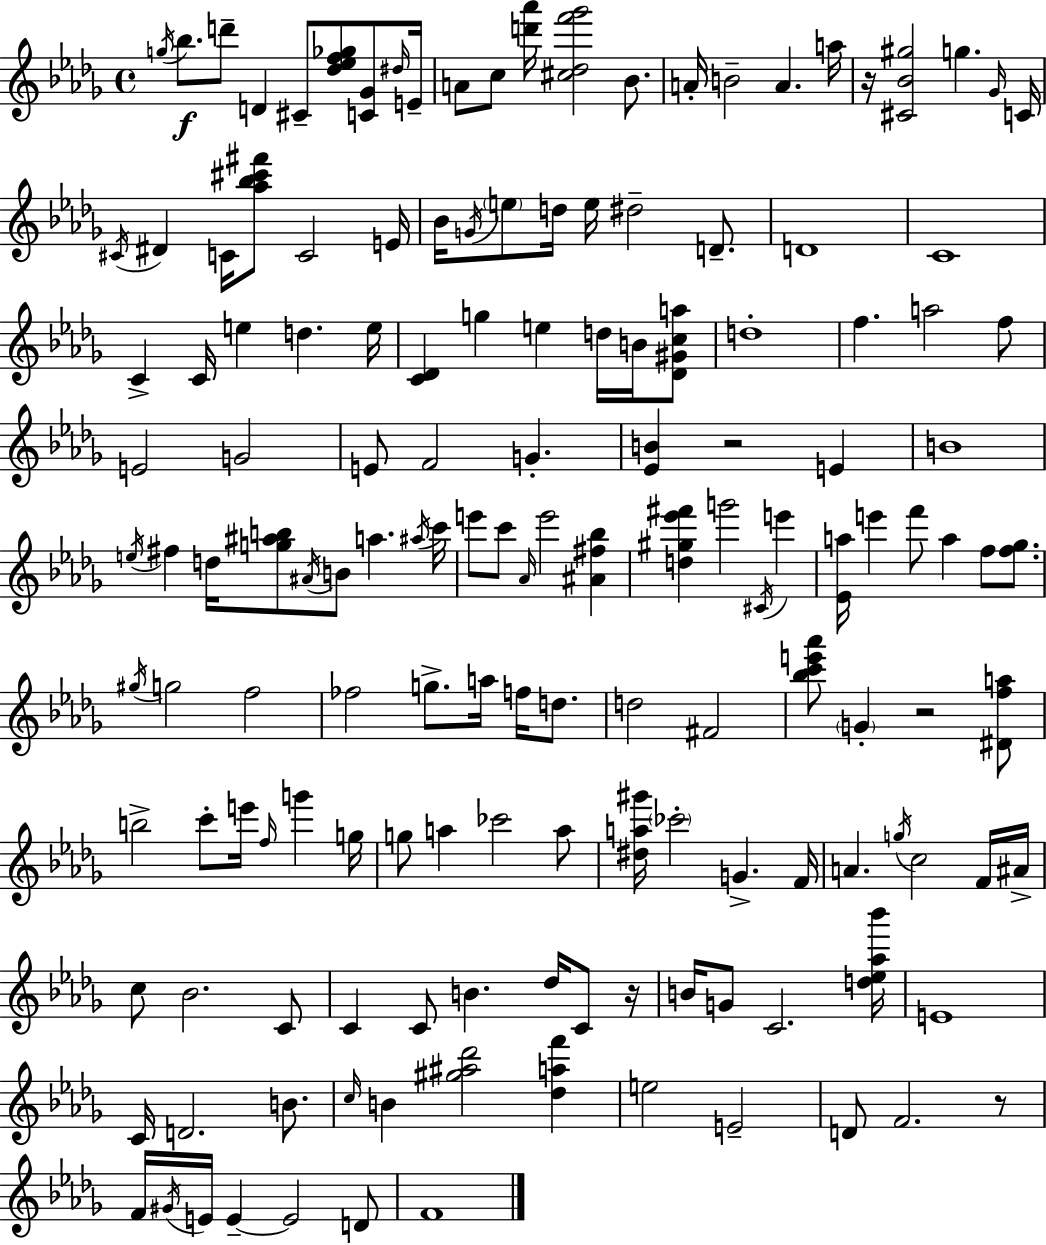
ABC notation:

X:1
T:
M:C
L:1/8
K:Bbm
{/=g/2} !f!b3/2 !tenuto!=d' =D2 !tenuto!^C [_def_g] [=C_G] {^d/2} !tenuto!=E/2 | =A c [=d'_a']/2 [^c_df'g']4 B3/2 | .=A/2 !tenuto!=B4 =A3 =a/2 | z/2 [^CB^g]4 =g3 {_G/2} =C/2 |
{/^C/2} ^D2 =C/2 [ab^c'^f'] =C4 =E/2 | B/2 {/=G/2} =e =d/2 =e/2 !tenuto!^d4 !tenuto!=D3/2 | =D8 | C8 |
!accent!C2 C/2 =e2 =d3 =e/2 | [CD]2 =g2 =e2 =d/2 =B/2 [_D^Gc=a] | .=d8 | f3 =a4 f |
=E4 =G4 | =E F4 .=G3 | [E=B]2 z4 =E2 | =B8 |
{/=e/2} ^f2 =d/2 [=g^a=b] {/^A/2} =B =a3 {/^a/2} c'/2 | =e' c' {A/2} =e'4 [^A^fb]2 | [=d^ge'^f']2 =g'4 {/^C/2} =e'2 | [E=a]/2 =e'2 f' =a2 f [fg]3/2 |
{/^g/2} =g4 f4 | _f4 !accent!=g3/2 =a/2 =f/2 =d3/2 | =d4 ^F4 | [bc'=e'a'] .=G2 z4 [^Df=a] |
!accent!=b4 .c' =e'/2 {f/2} =g'2 =g/2 | =g =a2 _c'4 =a | [^d=a^g']/2 ._c'4 !accent!=G3 F/2 | =A3 {/=g/2} c4 F/2 !accent!^A/2 |
c B6 C | C2 C =B3 d/2 C z/2 | =B/2 =G C6 [=dea_b']/2 | =E8 |
C/2 =D6 =B3/2 | {c/2} =B2 [^g^ad']4 [d=af']2 | =e4 !tenuto!=E4 | =D F6 z |
F/2 {/^G/2} =E/2 !tenuto!=E2- =E4 =D | F8 |]